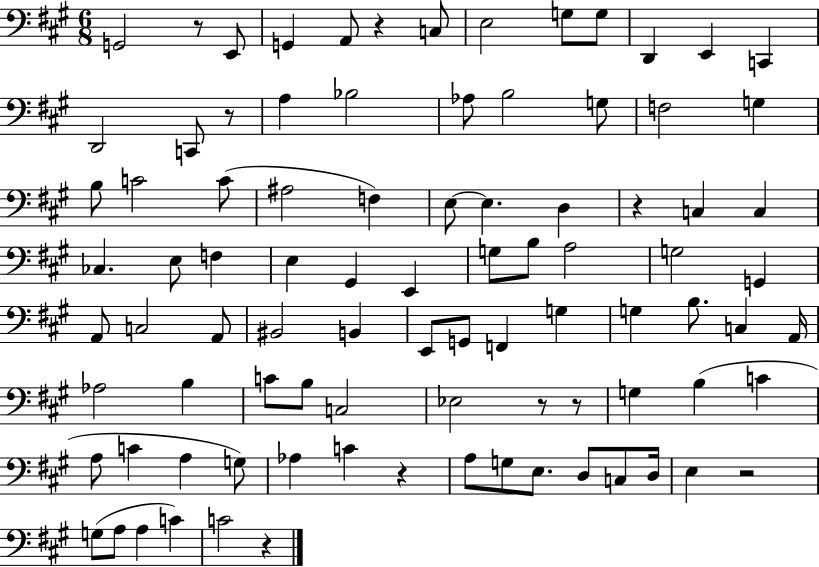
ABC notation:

X:1
T:
M:6/8
L:1/8
K:A clef=bass
=G,,4 z E,, | =G,,2 A,, z2 =C, | E,4 =G, =G, | D,,2 E,,2 =C,,2 |
D,,4 =C,, z | A,2 _B,4 | _A, B,4 =G, | =F,4 =G,2 |
B, =C4 (=C | ^A,4 =F,2) | E,- E,3 D,2 | z2 =C,2 =C,2 |
_C,3 E, =F,2 | E,2 G,,2 E,,2 | =G, B, A,4 | =G,4 =G,,2 |
A,, =C,4 A,, | ^B,,4 =B,,2 | E,, =G,, =F,,2 =G,2 | =G,2 B,3/2 =C,2 A,,/2 |
_A,4 B,2 | =C B, =C,4 | _E,4 z z | =G,2 (B,2 =C2 |
A, =C2 A,2 =G,) | _A,2 =C2 z2 | A, =G, E,3/2 D, =C, D,/2 | E,2 z4 |
(=G, A, A,2 =C2) | =C4 z2 |]